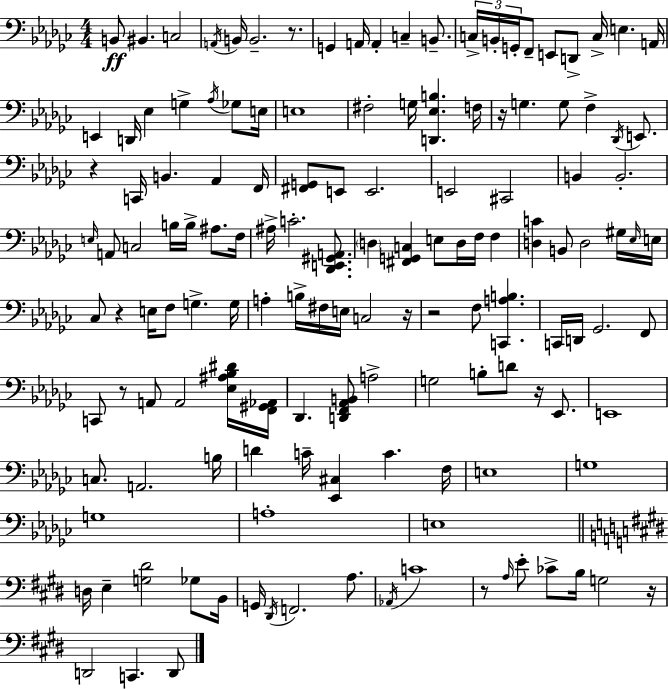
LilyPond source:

{
  \clef bass
  \numericTimeSignature
  \time 4/4
  \key ees \minor
  b,8\ff bis,4. c2 | \acciaccatura { a,16 } b,16 b,2.-- r8. | g,4 a,16 a,4-. c4-- b,8.-- | \tuplet 3/2 { c16-> b,16-. g,16-. } f,8-- e,8 d,8-> c16-> e4. a,16 | \break e,4 d,16 ees4 g4-> \acciaccatura { aes16 } ges8 e16 | e1 | fis2-. g16 <d, ees b>4. f16 | r16 g4. g8 f4-> \acciaccatura { des,16 } e,8. | \break r4 c,16 b,4. aes,4 f,16 | <fis, g,>8 e,8 e,2. | e,2 cis,2 | b,4 b,2.-. | \break \grace { e16 } a,8 c2 b16 b16-> ais8. f16 | ais16-> c'2.-. <des, e, gis, a,>8. | \parenthesize d4 <fis, g, c>4 e8 d16 f16 f4 | <d c'>4 b,8 d2 gis16 \grace { ees16 } e16 | \break ces8 r4 e16 f8 g4.-> g16 | a4-. b16-> fis16 e16 c2 r16 | r2 f8 <c, a b>4. | c,16 d,16 ges,2. f,8 | \break c,8 r8 a,8 a,2 <ees ais bes dis'>16 <f, gis, aes,>16 | des,4. <d, f, aes, b,>8 a2-> | g2 b8-. d'8 r16 ees,8. | e,1 | \break c8. a,2. b16 | d'4 c'16-- <ees, cis>4 c'4. f16 | e1 | g1 | \break g1 | a1-. | e1 | \bar "||" \break \key e \major d16 e4-- <g dis'>2 ges8 b,16 | g,16 \acciaccatura { dis,16 } f,2. a8. | \acciaccatura { aes,16 } c'1 | r8 \grace { a16 } e'8-. ces'8-> b16 g2 r16 | \break d,2 c,4. d,8 | \bar "|."
}